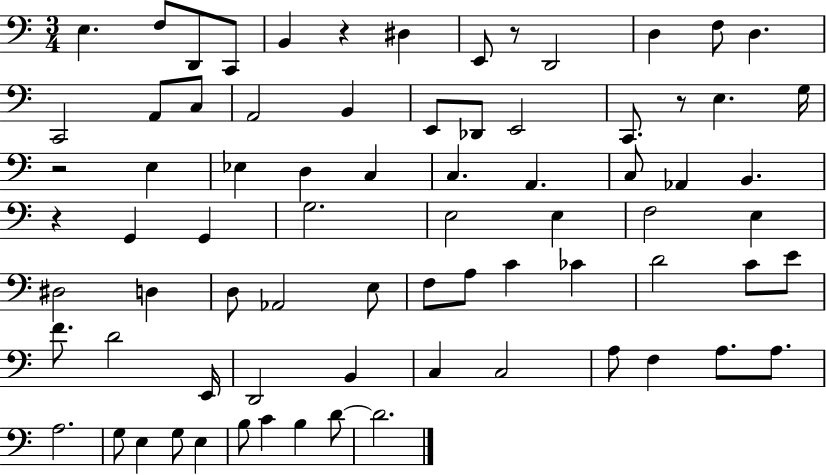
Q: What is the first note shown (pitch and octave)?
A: E3